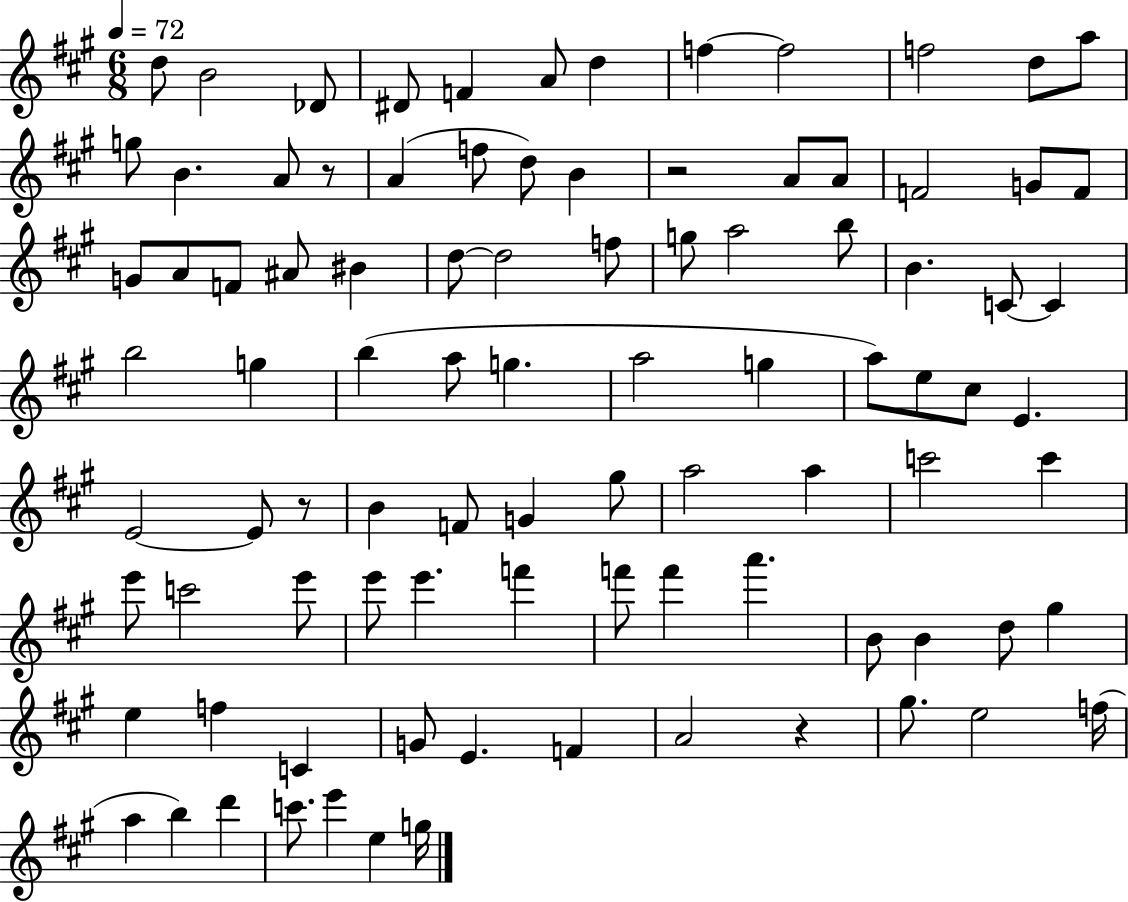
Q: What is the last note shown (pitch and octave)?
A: G5